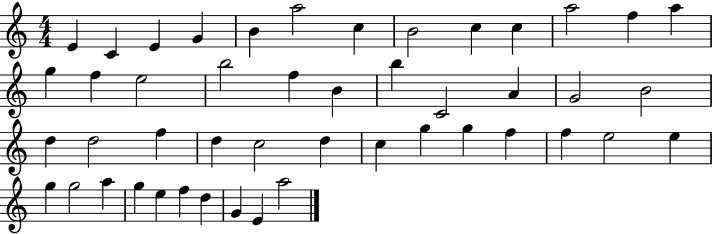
X:1
T:
M:4/4
L:1/8
K:C
E2 C2 E2 G2 | B2 a4 c2 | B4 c2 c2 | a4 f2 a2 |
g2 f2 e4 | b4 f2 B2 | b2 C4 A2 | G4 B4 |
d2 d4 f2 | d2 c4 d2 | c2 g2 g2 f2 | f2 e4 e2 |
g2 g4 a2 | g2 e2 f2 d2 | G2 E2 a4 |]